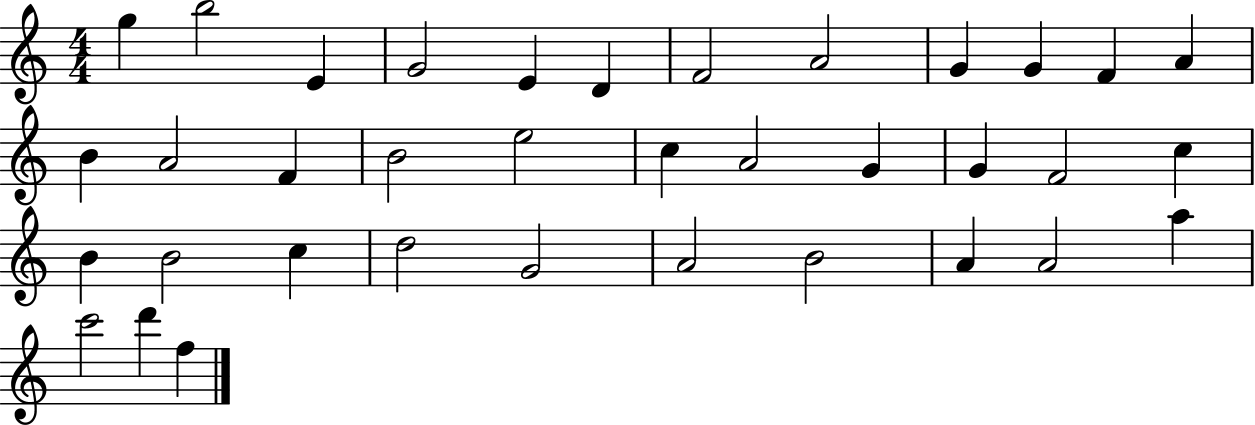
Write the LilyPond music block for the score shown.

{
  \clef treble
  \numericTimeSignature
  \time 4/4
  \key c \major
  g''4 b''2 e'4 | g'2 e'4 d'4 | f'2 a'2 | g'4 g'4 f'4 a'4 | \break b'4 a'2 f'4 | b'2 e''2 | c''4 a'2 g'4 | g'4 f'2 c''4 | \break b'4 b'2 c''4 | d''2 g'2 | a'2 b'2 | a'4 a'2 a''4 | \break c'''2 d'''4 f''4 | \bar "|."
}